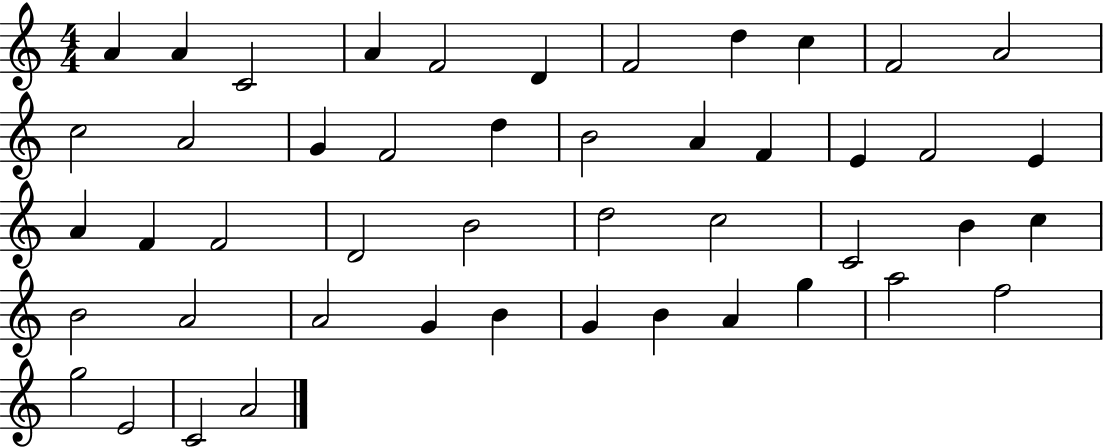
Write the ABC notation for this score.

X:1
T:
M:4/4
L:1/8
K:C
A2 A2 C4 | A2 F4 D2 | F4 d2 c2 | F4 A4 |
c4 A4 | G2 F4 d2 | B4 A2 F2 | E2 F4 E2 |
A2 F2 F4 | D4 B4 | d4 c4 | C4 B2 c2 |
B4 A4 | A4 G2 B2 | G2 B2 A2 g2 | a4 f4 |
g4 E4 | C4 A4 |]